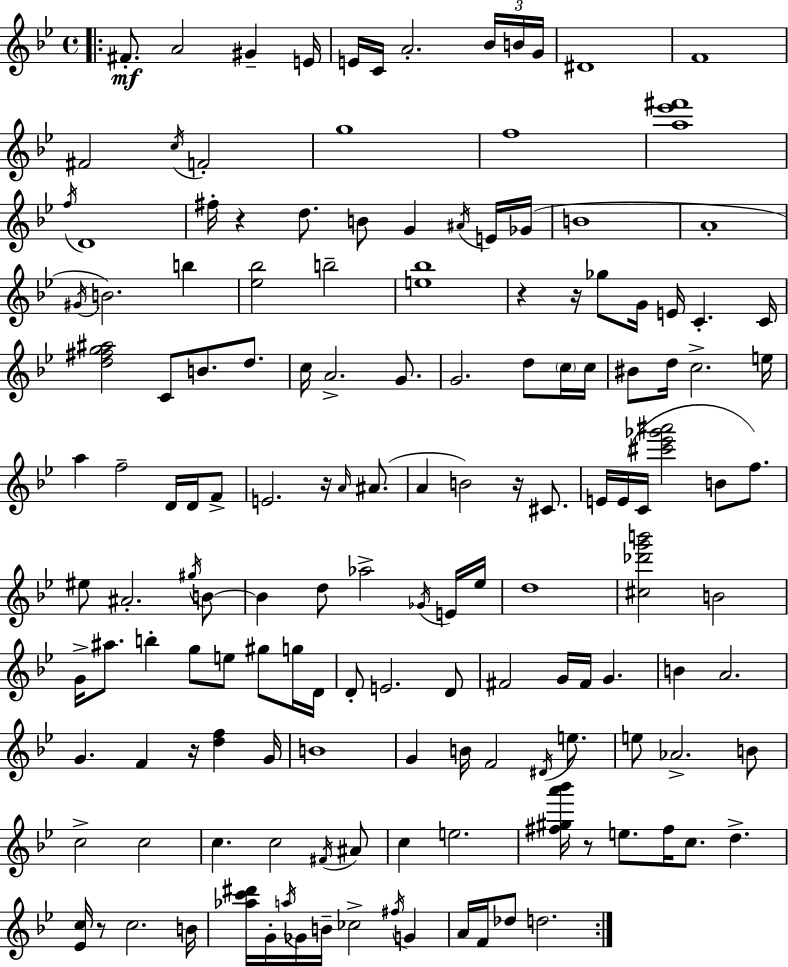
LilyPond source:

{
  \clef treble
  \time 4/4
  \defaultTimeSignature
  \key g \minor
  \repeat volta 2 { \bar ".|:" fis'8.-.\mf a'2 gis'4-- e'16 | e'16 c'16 a'2.-. \tuplet 3/2 { bes'16 b'16 g'16 } | dis'1 | f'1 | \break fis'2 \acciaccatura { c''16 } f'2-. | g''1 | f''1 | <a'' ees''' fis'''>1 | \break \acciaccatura { f''16 } d'1 | fis''16-. r4 d''8. b'8 g'4 \acciaccatura { ais'16 } e'16 ges'16( | b'1 | a'1-. | \break \acciaccatura { gis'16 } b'2.) b''4 | <ees'' bes''>2 b''2-- | <e'' bes''>1 | r4 r16 ges''8 g'16 e'16 c'4.-. c'16 | \break <d'' fis'' g'' ais''>2 c'8 b'8. d''8. | c''16 a'2.-> g'8. | g'2. d''8 \parenthesize c''16 c''16 | bis'8 d''16 c''2.-> e''16 | \break a''4 f''2-- d'16 d'16 f'8-> | e'2. r16 \grace { a'16 }( ais'8. | a'4 b'2) r16 cis'8. | e'16 e'16( c'16 <cis''' ees''' ges''' ais'''>2 b'8 f''8.) | \break eis''8 ais'2.-. \acciaccatura { gis''16 } b'8~ | b'4 d''8 aes''2-> \acciaccatura { ges'16 } e'16 ees''16 | d''1 | <cis'' des''' g''' b'''>2 b'2 | \break g'16-> ais''8. b''4-. g''8 e''8 gis''8 g''16 d'16 | d'8-. e'2. d'8 | fis'2 g'16 fis'16 g'4. | b'4 a'2. | \break g'4. f'4 r16 <d'' f''>4 g'16 | b'1 | g'4 b'16 f'2 \acciaccatura { dis'16 } e''8. | e''8 aes'2.-> b'8 | \break c''2-> c''2 | c''4. c''2 \acciaccatura { fis'16 } ais'8 | c''4 e''2. | <fis'' gis'' a''' bes'''>16 r8 e''8. fis''16 c''8. d''4.-> | \break <ees' c''>16 r8 c''2. b'16 | <aes'' c''' dis'''>16 g'16-. \acciaccatura { a''16 } ges'16 b'16-- ces''2-> \acciaccatura { fis''16 } g'4 | a'16 f'16 des''8 d''2. | }
}